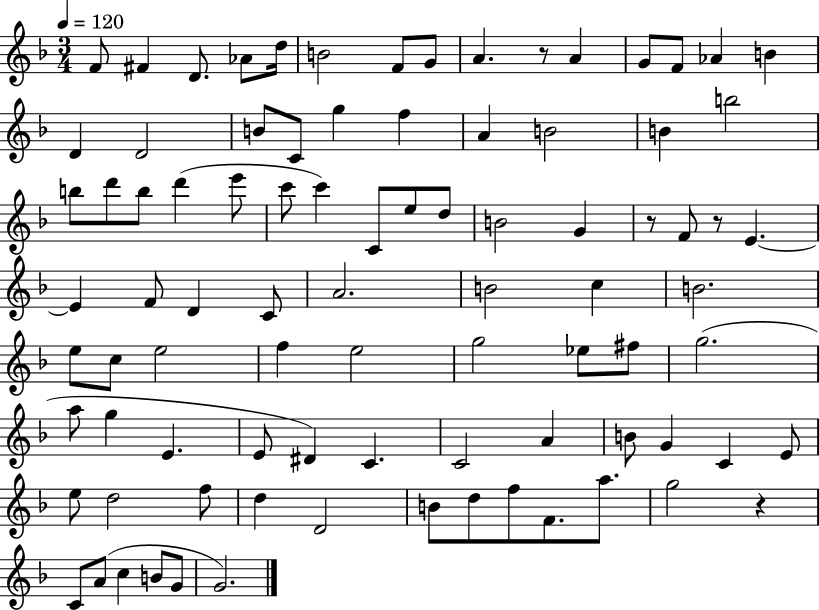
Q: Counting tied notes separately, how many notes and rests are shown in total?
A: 88